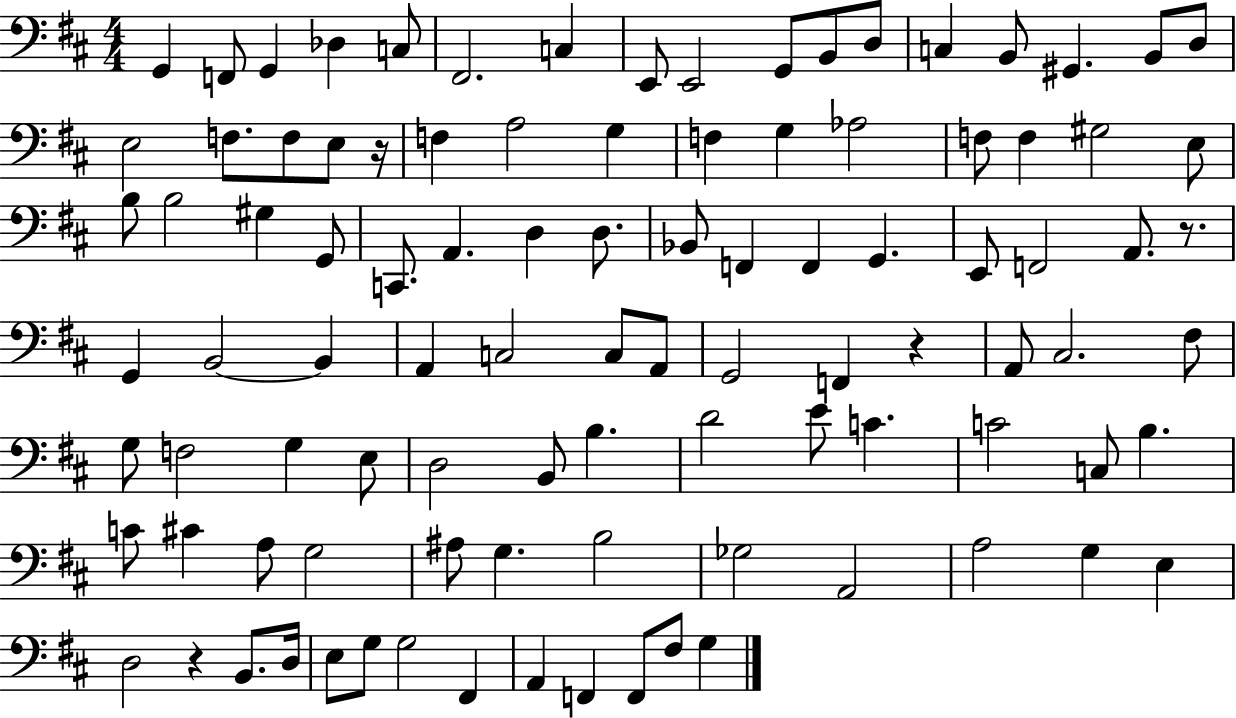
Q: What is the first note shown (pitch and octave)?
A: G2